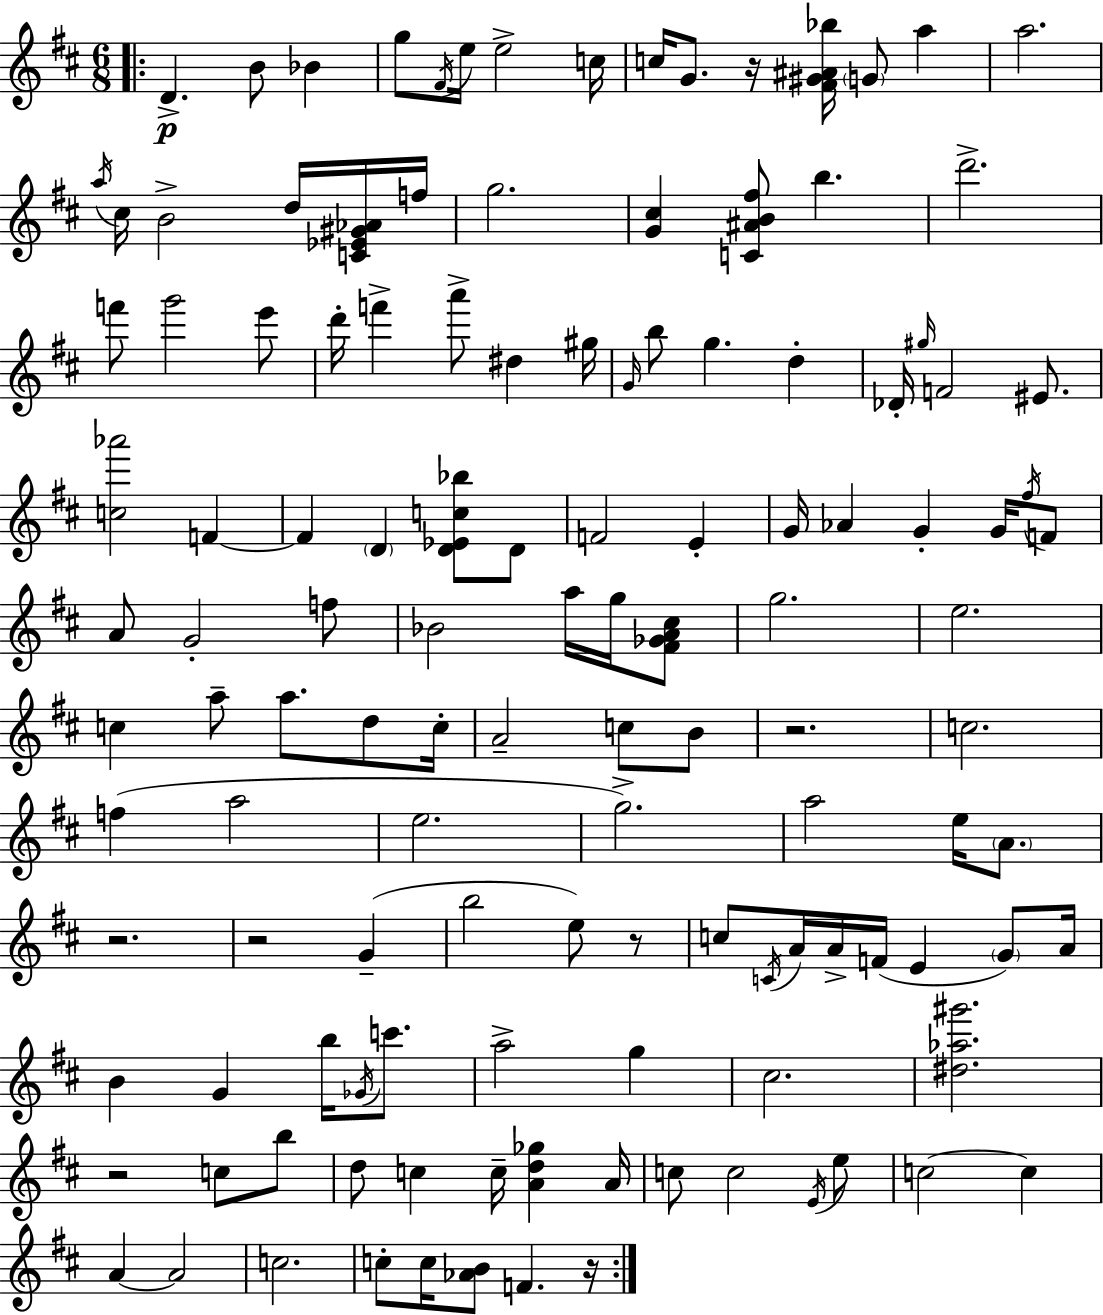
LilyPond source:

{
  \clef treble
  \numericTimeSignature
  \time 6/8
  \key d \major
  \repeat volta 2 { \bar ".|:" d'4.->\p b'8 bes'4 | g''8 \acciaccatura { fis'16 } e''16 e''2-> c''16 | c''16 g'8. r16 <fis' gis' ais' bes''>16 \parenthesize g'8 a''4 | a''2. | \break \acciaccatura { a''16 } cis''16 b'2-> d''16 <c' ees' gis' aes'>16 f''16 | g''2. | <g' cis''>4 <c' ais' b' fis''>8 b''4. | d'''2.-> | \break f'''8 g'''2 e'''8 | d'''16-. f'''4-> a'''8-> dis''4 gis''16 | \grace { g'16 } b''8 g''4. d''4-. | des'16-. \grace { gis''16 } f'2 eis'8. | \break <c'' aes'''>2 f'4~ | f'4 \parenthesize d'4 <d' ees' c'' bes''>8 d'8 | f'2 e'4-. | g'16 aes'4 g'4-. g'16 \acciaccatura { fis''16 } f'8 | \break a'8 g'2-. f''8 | bes'2 a''16 g''16 <fis' ges' a' cis''>8 | g''2. | e''2. | \break c''4 a''8-- a''8. d''8 c''16-. | a'2-- c''8 b'8 | r2. | c''2. | \break f''4( a''2 | e''2. | g''2.->) | a''2 e''16 \parenthesize a'8. | \break r2. | r2 g'4--( | b''2 e''8) r8 | c''8 \acciaccatura { c'16 } a'16 a'16-> f'16( e'4 \parenthesize g'8) a'16 | \break b'4 g'4 b''16 \acciaccatura { ges'16 } c'''8. | a''2-> g''4 | cis''2. | <dis'' aes'' gis'''>2. | \break r2 c''8 b''8 | d''8 c''4 c''16-- <a' d'' ges''>4 a'16 | c''8 c''2 \acciaccatura { e'16 } e''8 | c''2~ c''4 | \break a'4~ a'2 | c''2. | c''8-. c''16 <aes' b'>8 f'4. r16 | }
}